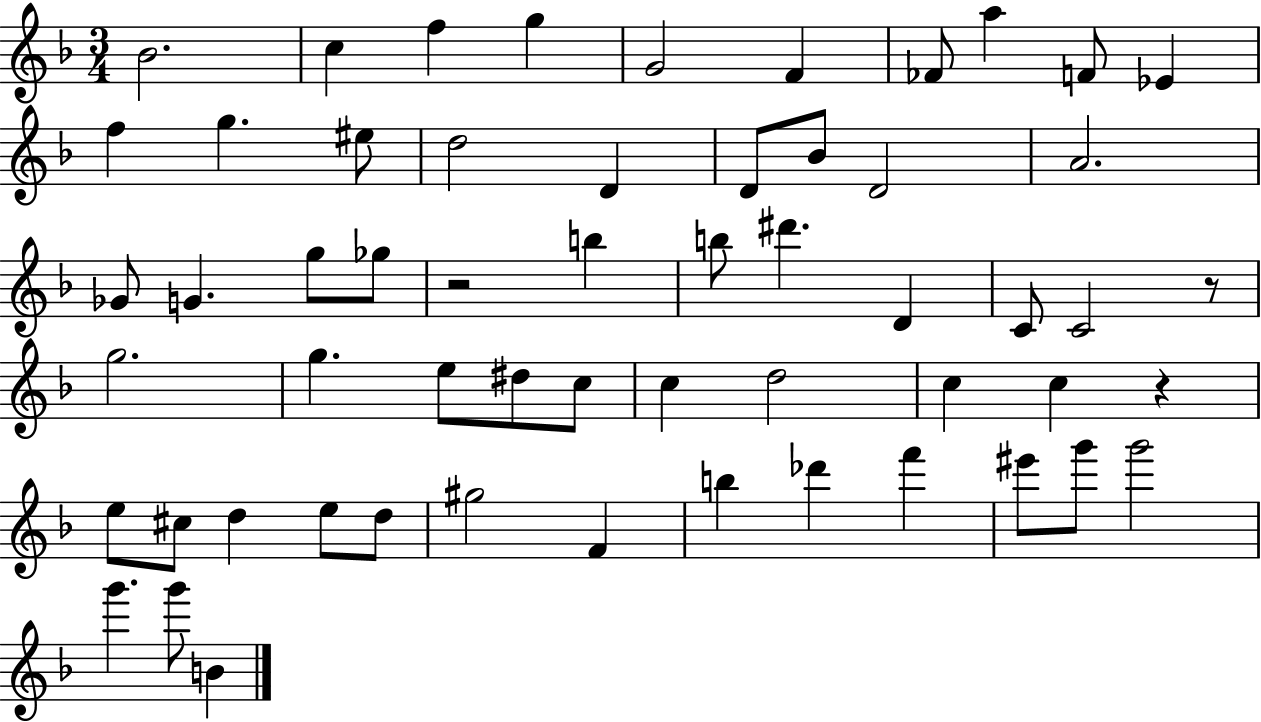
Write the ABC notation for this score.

X:1
T:
M:3/4
L:1/8
K:F
B6 | c2 f2 g2 | G4 F2 | _F a2 =F _E2 |
f2 g3 ^e | d4 D2 | D B D4 | A6 |
_G =G3 =g _g | z4 =b2 | =b ^d'3 =D2 | C C4 z |
g6 | g3 e ^d c | c2 d4 | c2 c2 z2 |
e ^c d2 e d | ^g4 F2 | =b2 _d'2 f'2 | ^e' g' g'4 |
g'3 g' =B2 |]